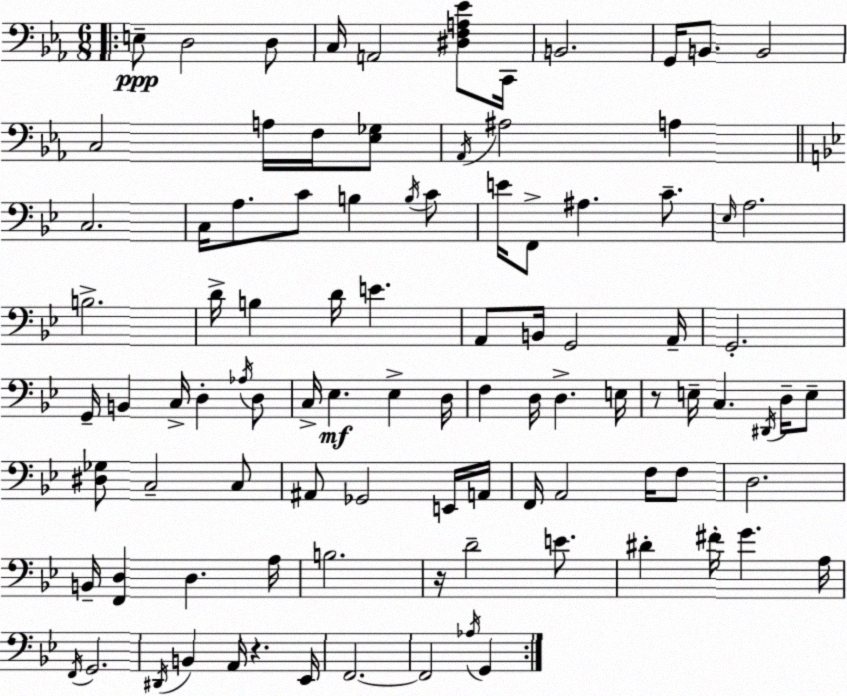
X:1
T:
M:6/8
L:1/8
K:Eb clef=bass
|: !ppp!!tenuto!=E, D,4 D, | C,/2 =A,,4 [^D,F,=A,E] C,,/2 | =B,,6 | G,,/2 =B,,3/2 =B,,4 |
C,4 =A,/2 F,/2 [E,_G,] | {/A,,/2} ^A,4 =A,2 ||
K:Bb clef=bass
C,6 | C,/2 A,3/2 C =B,2 {/=B,/2} C | =E/2 !accent!F,, ^A,3 !tenuto!C3/2 | {E,/2} A,6 |
!accent!=B,6 | !accent!D/2 =B,2 D/2 =E3 | A,, =B,,/2 G,,4 !tenuto!A,,/2 | .G,,6 |
!tenuto!G,,/2 =B,,2 !accent!C,/2 .D,2 {/_A,/2} D, | !accent!C,/2 !mf!E,3 !accent!E,2 D,/2 | F,2 D,/2 !accent!D,3 =E,/2 | z !tenuto!=E,/2 C,3 {/^D,,/2} !tenuto!=D,/2 !tenuto!=E, |
[^D,_G,] !tenuto!C,4 C, | ^A,, _G,,4 =E,,/2 =A,,/2 | F,,/2 A,,4 F,/2 F, | D,6 |
!tenuto!=B,,/2 [F,,D,]2 D,3 A,/2 | =B,6 | z/2 !tenuto!D4 =E3/2 | .^D2 .^F/2 G3 A,/2 |
{/F,,/2} G,,6 | {/^D,,/2} =B,,2 A,,/2 z3 E,,/2 | F,,6- | F,,4 {/_A,/2} G,,2 :|